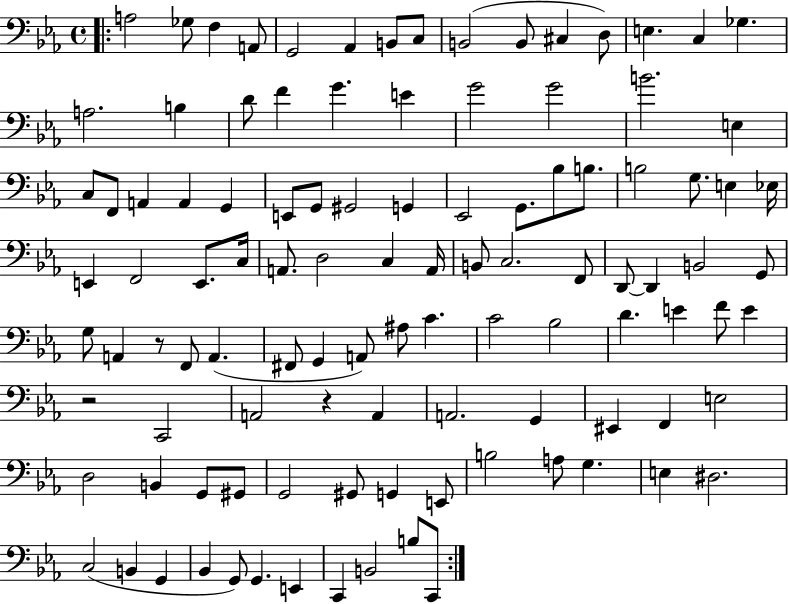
A3/h Gb3/e F3/q A2/e G2/h Ab2/q B2/e C3/e B2/h B2/e C#3/q D3/e E3/q. C3/q Gb3/q. A3/h. B3/q D4/e F4/q G4/q. E4/q G4/h G4/h B4/h. E3/q C3/e F2/e A2/q A2/q G2/q E2/e G2/e G#2/h G2/q Eb2/h G2/e. Bb3/e B3/e. B3/h G3/e. E3/q Eb3/s E2/q F2/h E2/e. C3/s A2/e. D3/h C3/q A2/s B2/e C3/h. F2/e D2/e D2/q B2/h G2/e G3/e A2/q R/e F2/e A2/q. F#2/e G2/q A2/e A#3/e C4/q. C4/h Bb3/h D4/q. E4/q F4/e E4/q R/h C2/h A2/h R/q A2/q A2/h. G2/q E#2/q F2/q E3/h D3/h B2/q G2/e G#2/e G2/h G#2/e G2/q E2/e B3/h A3/e G3/q. E3/q D#3/h. C3/h B2/q G2/q Bb2/q G2/e G2/q. E2/q C2/q B2/h B3/e C2/e